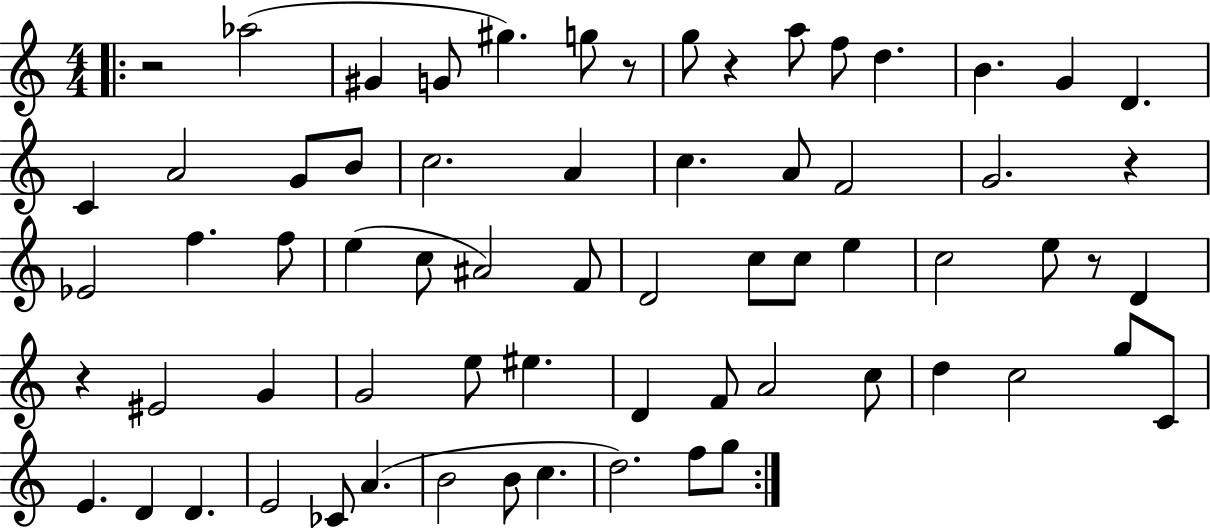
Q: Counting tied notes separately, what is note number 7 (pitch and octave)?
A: A5